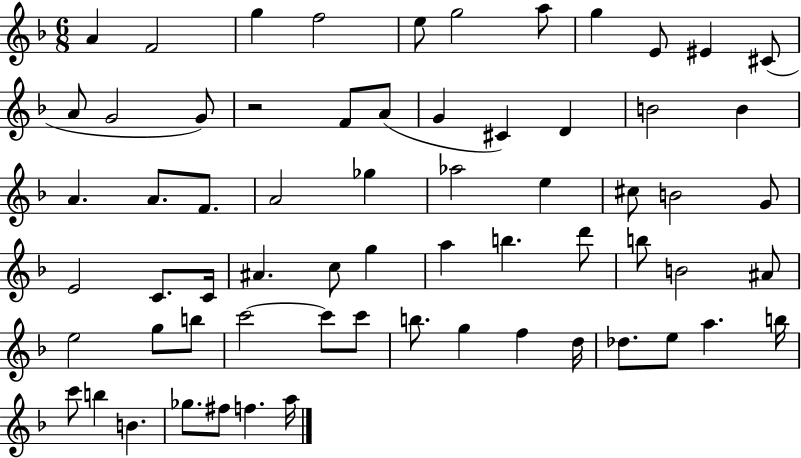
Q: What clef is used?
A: treble